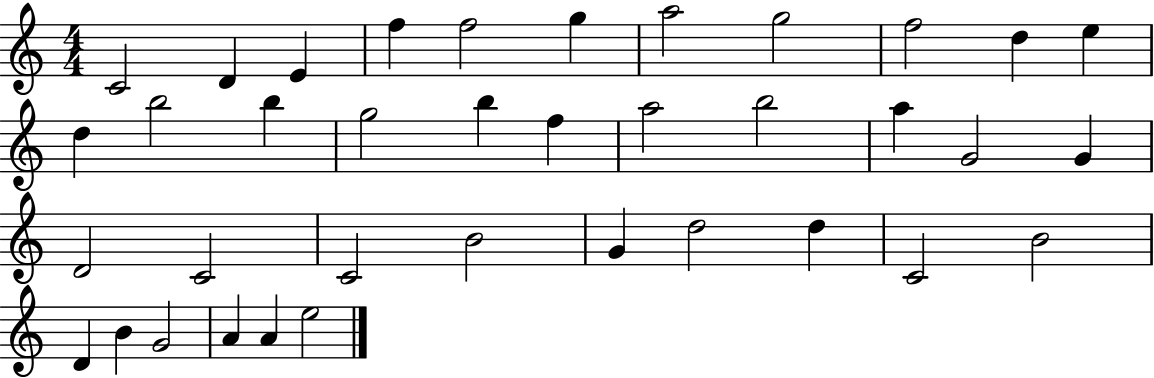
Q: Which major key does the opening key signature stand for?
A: C major